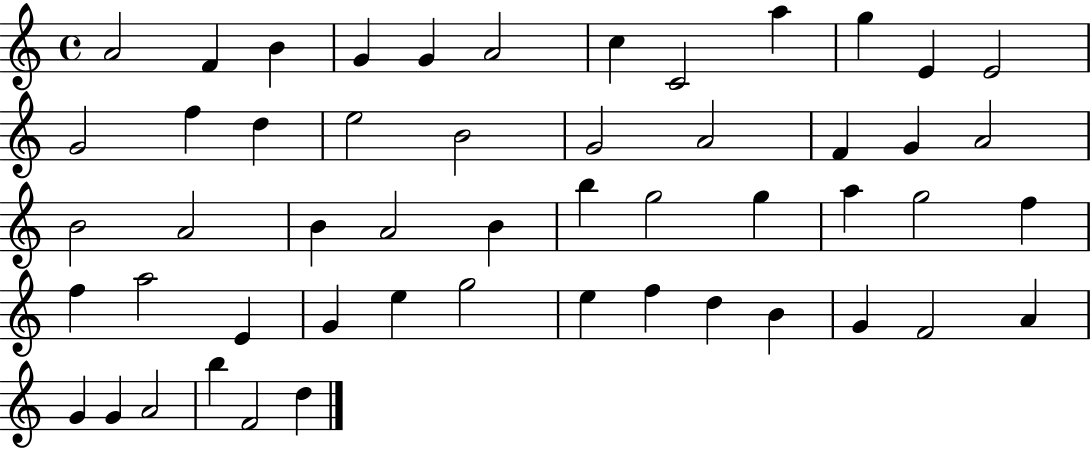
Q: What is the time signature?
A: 4/4